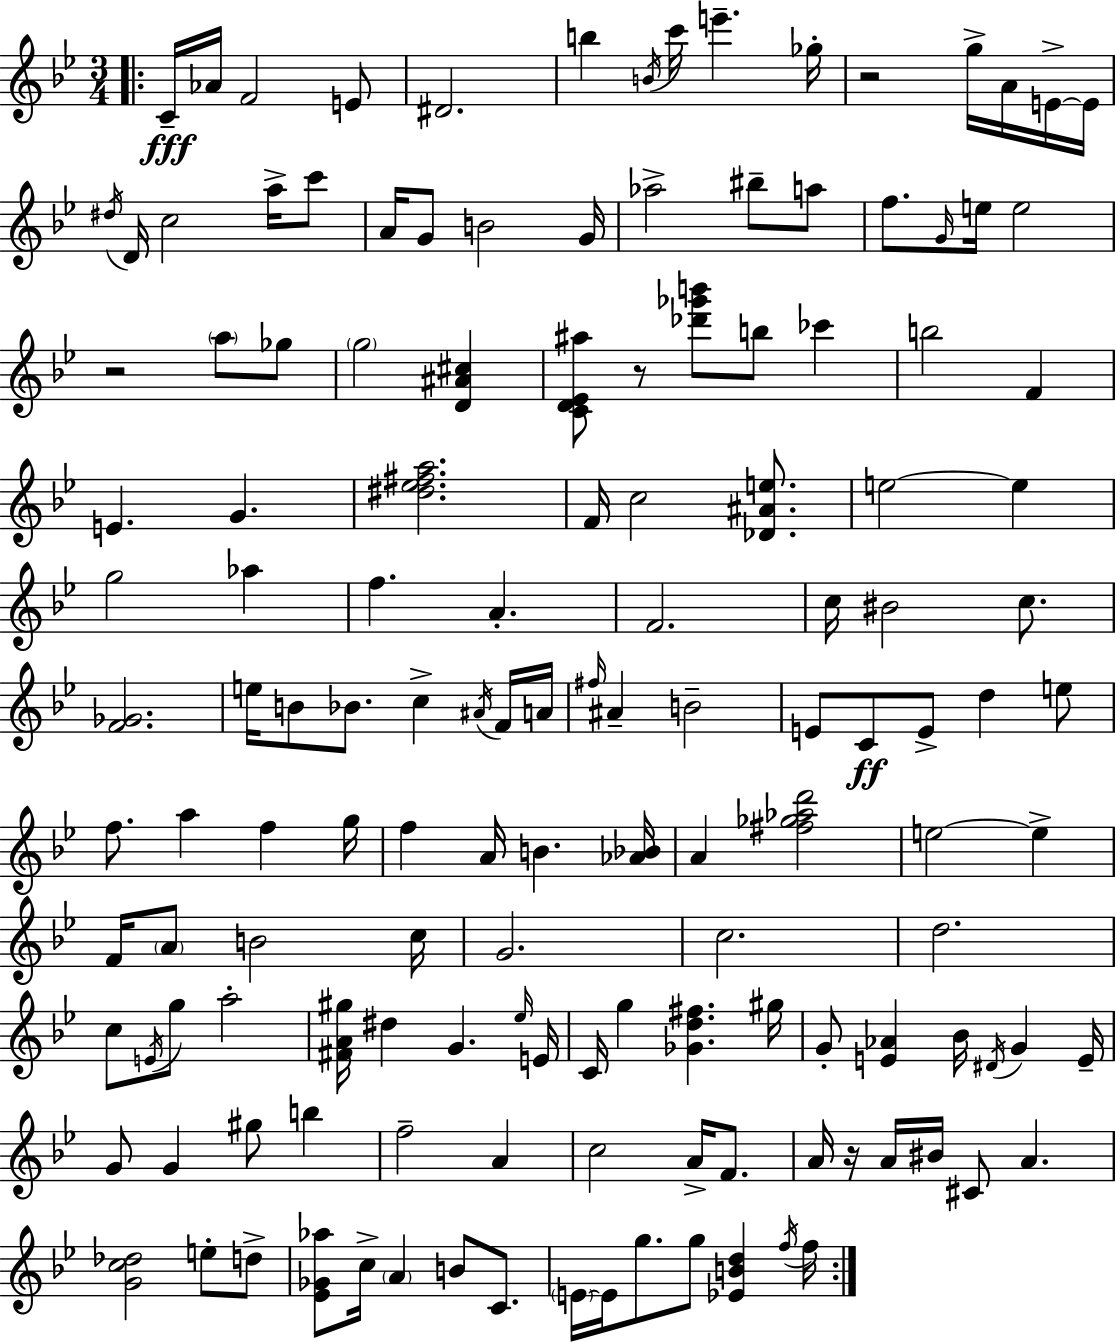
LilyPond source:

{
  \clef treble
  \numericTimeSignature
  \time 3/4
  \key g \minor
  \repeat volta 2 { \bar ".|:" c'16--\fff aes'16 f'2 e'8 | dis'2. | b''4 \acciaccatura { b'16 } c'''16 e'''4.-- ges''16-. | r2 g''16-> a'16 e'16->~ e'16 | \break \acciaccatura { dis''16 } d'16 c''2 a''16-> c'''8 | a'16 g'8 b'2 g'16 | aes''2-> bis''8-- a''8 | f''8. \grace { g'16 } e''16 e''2 | \break r2 \parenthesize a''8 ges''8 | \parenthesize g''2 <d' ais' cis''>4 | <c' d' ees' ais''>8 r8 <des''' ges''' b'''>8 b''8 ces'''4 | b''2 f'4 | \break e'4. g'4. | <dis'' ees'' fis'' a''>2. | f'16 c''2 <des' ais' e''>8. | e''2~ e''4 | \break g''2 aes''4 | f''4. a'4.-. | f'2. | c''16 bis'2 c''8. | \break <f' ges'>2. | e''16 b'8 bes'8. c''4-> \acciaccatura { ais'16 } f'16 a'16 | \grace { fis''16 } ais'4-- b'2-- | e'8 c'8\ff e'8-> d''4 e''8 | \break f''8. a''4 f''4 g''16 | f''4 a'16 b'4. <aes' bes'>16 | a'4 <fis'' ges'' aes'' d'''>2 | e''2~ e''4-> | \break f'16 \parenthesize a'8 b'2 c''16 | g'2. | c''2. | d''2. | \break c''8 \acciaccatura { e'16 } g''8 a''2-. | <fis' a' gis''>16 dis''4 g'4. \grace { ees''16 } e'16 | c'16 g''4 <ges' d'' fis''>4. gis''16 | g'8-. <e' aes'>4 bes'16 \acciaccatura { dis'16 } g'4 e'16-- | \break g'8 g'4 gis''8 b''4 | f''2-- a'4 | c''2 a'16-> f'8. | a'16 r16 a'16 bis'16 cis'8 a'4. | \break <g' c'' des''>2 e''8-. d''8-> | <ees' ges' aes''>8 c''16-> \parenthesize a'4 b'8 c'8. | \parenthesize e'16~ e'16 g''8. g''8 <ees' b' d''>4 \acciaccatura { f''16 } f''16 | }
}